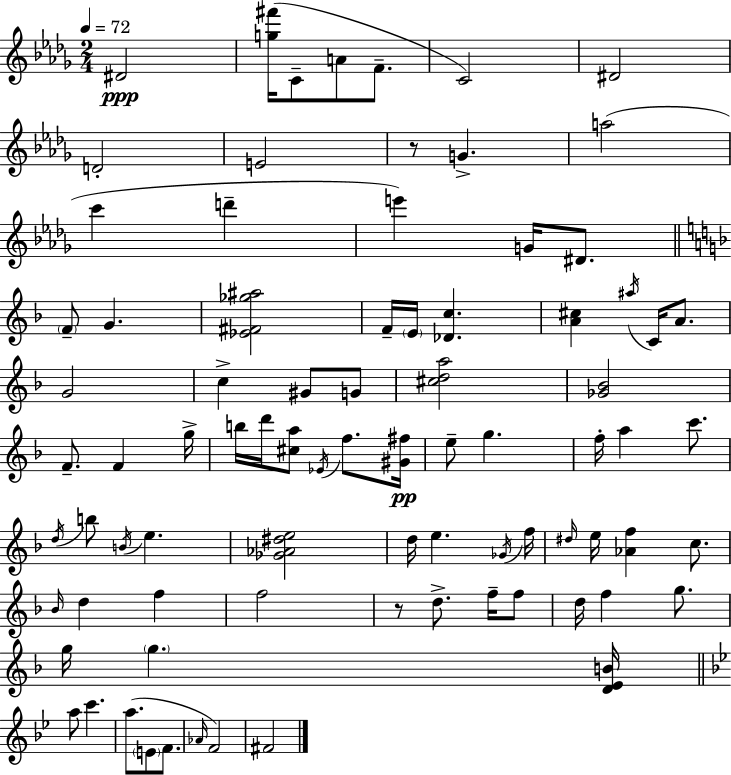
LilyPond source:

{
  \clef treble
  \numericTimeSignature
  \time 2/4
  \key bes \minor
  \tempo 4 = 72
  dis'2\ppp | <g'' fis'''>16( c'8-- a'8 f'8.-- | c'2) | dis'2 | \break d'2-. | e'2 | r8 g'4.-> | a''2( | \break c'''4 d'''4-- | e'''4) g'16 dis'8. | \bar "||" \break \key f \major \parenthesize f'8-- g'4. | <ees' fis' ges'' ais''>2 | f'16-- \parenthesize e'16 <des' c''>4. | <a' cis''>4 \acciaccatura { ais''16 } c'16 a'8. | \break g'2 | c''4-> gis'8 g'8 | <cis'' d'' a''>2 | <ges' bes'>2 | \break f'8.-- f'4 g''16-> | b''16 d'''16 <cis'' a''>8 \acciaccatura { ees'16 } f''8. <gis' fis''>16\pp | e''8-- g''4. | f''16-. a''4 c'''8. | \break \acciaccatura { d''16 } b''8 \acciaccatura { b'16 } e''4. | <ges' aes' dis'' e''>2 | d''16 e''4. \acciaccatura { ges'16 } f''16 | \grace { dis''16 } e''16 <aes' f''>4 c''8. | \break \grace { bes'16 } d''4 f''4 | f''2 | r8 d''8.-> f''16-- f''8 | d''16 f''4 g''8. | \break g''16 \parenthesize g''4. <d' e' b'>16 | \bar "||" \break \key g \minor a''8 c'''4. | a''8.( \parenthesize e'8 f'8. | \grace { aes'16 } f'2) | fis'2 | \break \bar "|."
}